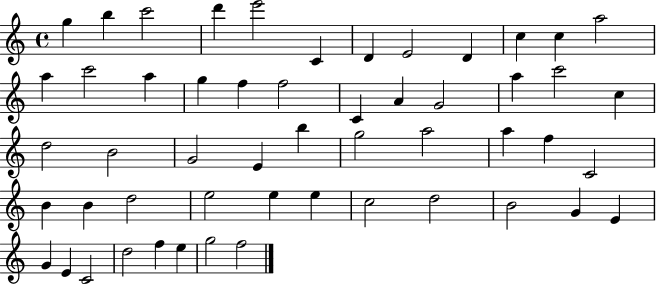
G5/q B5/q C6/h D6/q E6/h C4/q D4/q E4/h D4/q C5/q C5/q A5/h A5/q C6/h A5/q G5/q F5/q F5/h C4/q A4/q G4/h A5/q C6/h C5/q D5/h B4/h G4/h E4/q B5/q G5/h A5/h A5/q F5/q C4/h B4/q B4/q D5/h E5/h E5/q E5/q C5/h D5/h B4/h G4/q E4/q G4/q E4/q C4/h D5/h F5/q E5/q G5/h F5/h